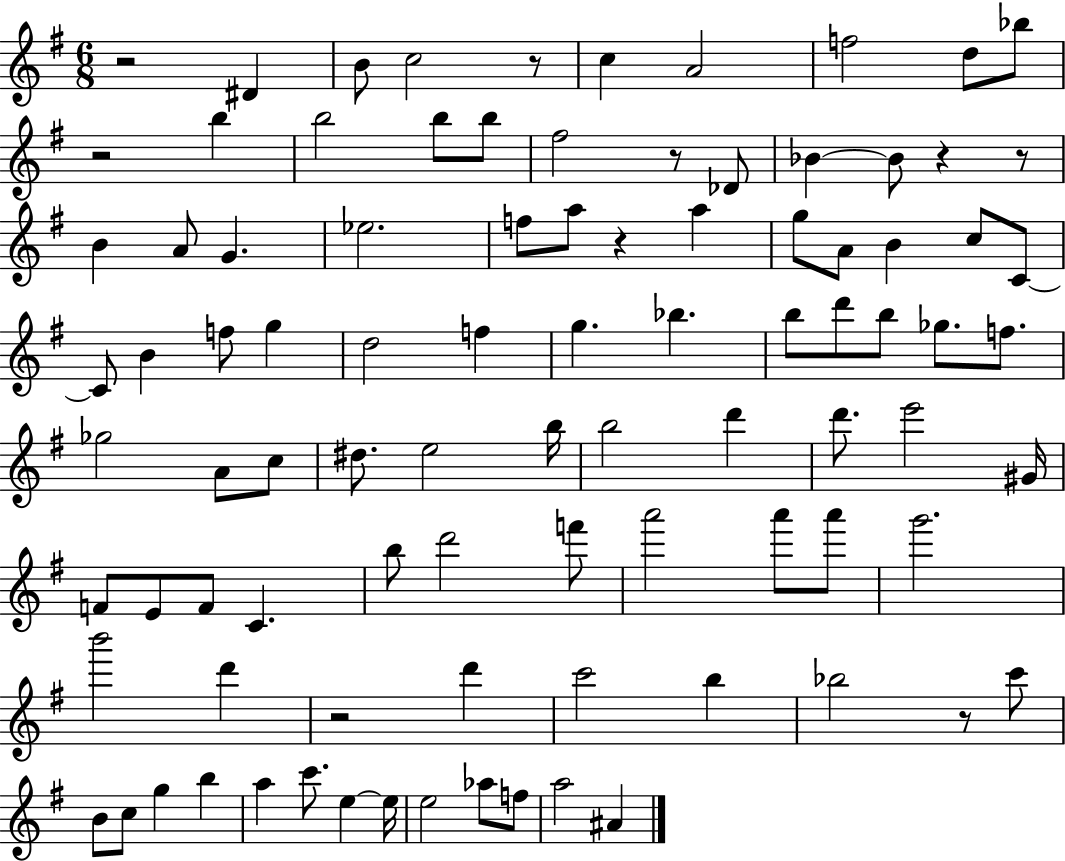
{
  \clef treble
  \numericTimeSignature
  \time 6/8
  \key g \major
  r2 dis'4 | b'8 c''2 r8 | c''4 a'2 | f''2 d''8 bes''8 | \break r2 b''4 | b''2 b''8 b''8 | fis''2 r8 des'8 | bes'4~ bes'8 r4 r8 | \break b'4 a'8 g'4. | ees''2. | f''8 a''8 r4 a''4 | g''8 a'8 b'4 c''8 c'8~ | \break c'8 b'4 f''8 g''4 | d''2 f''4 | g''4. bes''4. | b''8 d'''8 b''8 ges''8. f''8. | \break ges''2 a'8 c''8 | dis''8. e''2 b''16 | b''2 d'''4 | d'''8. e'''2 gis'16 | \break f'8 e'8 f'8 c'4. | b''8 d'''2 f'''8 | a'''2 a'''8 a'''8 | g'''2. | \break b'''2 d'''4 | r2 d'''4 | c'''2 b''4 | bes''2 r8 c'''8 | \break b'8 c''8 g''4 b''4 | a''4 c'''8. e''4~ e''16 | e''2 aes''8 f''8 | a''2 ais'4 | \break \bar "|."
}